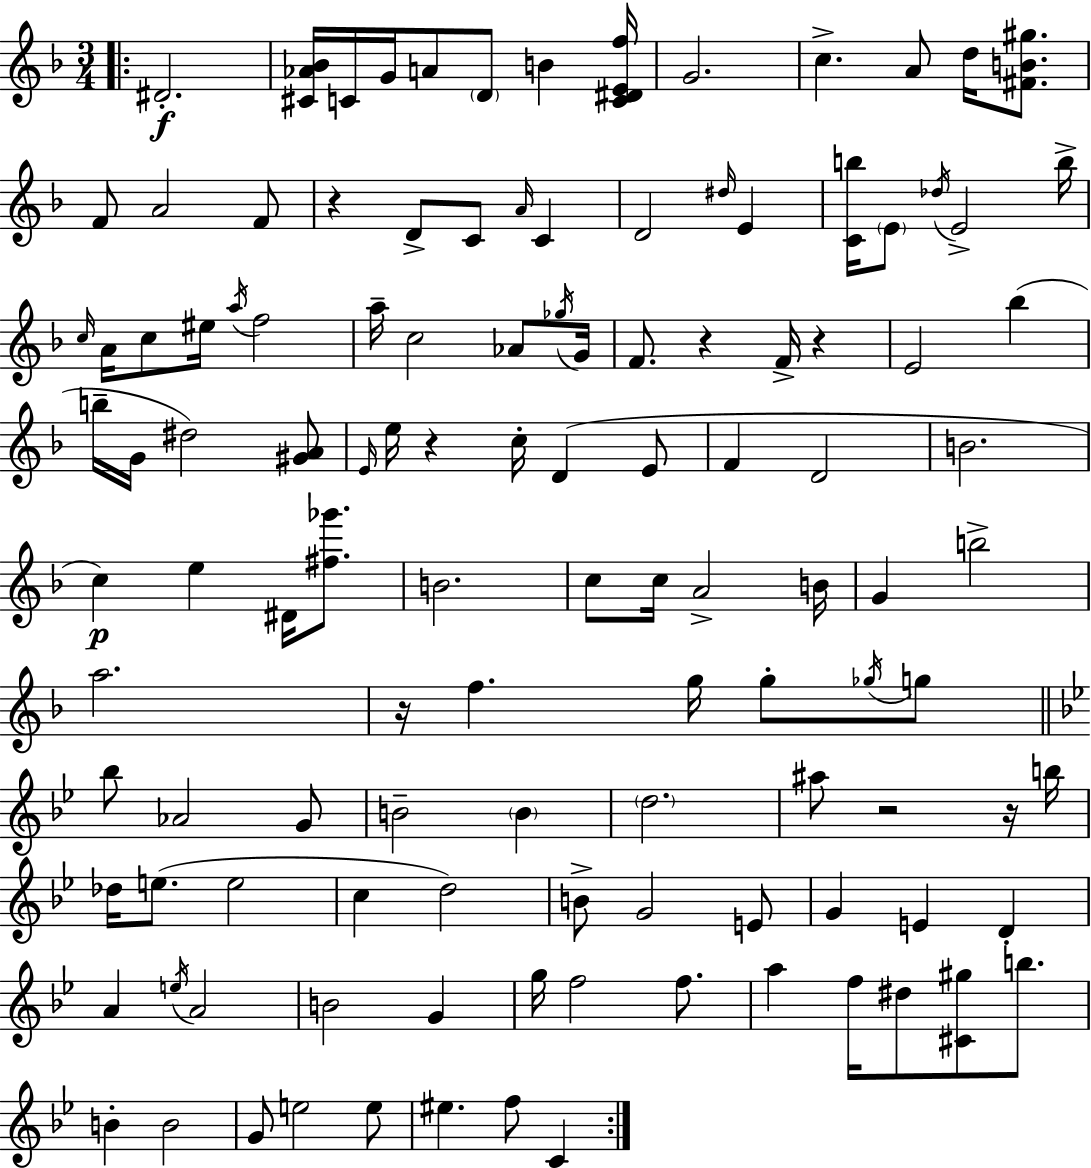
X:1
T:
M:3/4
L:1/8
K:Dm
|: !f!.^D6 | [^C_AB]/2 =C/2 G/2 =A D =B2 [=C^DEf]/2 | G6 | !accent!c3 A d/2 [^F=B^g]3/2 |
F A4 F | z2 !accent!D C {A/2} C2 | D4 {^d/2} E2 | [C=b]/2 E {/_d/2} !accent!E4 !accent!=b/2 |
{c/2} A/2 c ^e/2 {/a/2} f4 | !tenuto!a/2 c4 _A {/_g/2} =G/2 | F3/2 z2 !accent!F/2 z2 | E4 (b2 |
!tenuto!=b/2 G/2 ^d4) [^GA] | {E/2} e/2 z2 .c/2 (D2 E | F2 D4 | =B6 |
!p!c2) e2 ^D/2 [^f_g']3/2 | =B6 | c c/2 !accent!A4 =B/2 | G2 !accent!=b4 |
a6 | z/2 f3 g/2 .g {/_g/2} =g ||
K:Bb
b _A4 G | !tenuto!=B4 =B2 | d6 | ^a z4 z/2 =b/2 |
_d/2 (=e3/2 =e4 | c2 d4) | !accent!=B G4 =E | G2 =E2 .D2 |
A2 {/=e/2} A4 | =B4 G2 | g/2 f4 f3/2 | a2 f/2 ^d [^C^g] =b3/2 |
.=B2 =B4 | G =e4 =e | ^e3 f C2 :|